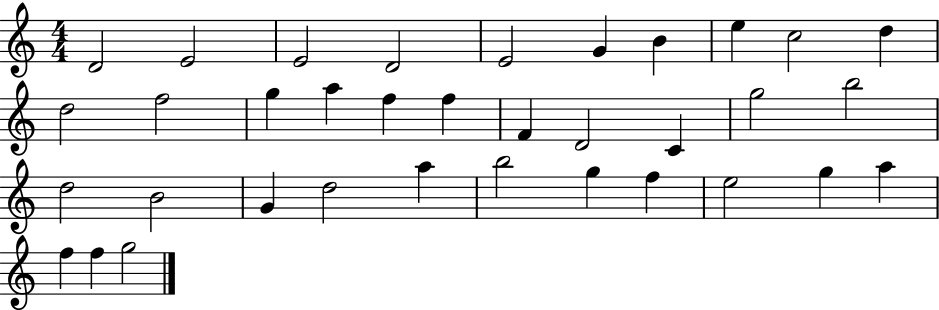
D4/h E4/h E4/h D4/h E4/h G4/q B4/q E5/q C5/h D5/q D5/h F5/h G5/q A5/q F5/q F5/q F4/q D4/h C4/q G5/h B5/h D5/h B4/h G4/q D5/h A5/q B5/h G5/q F5/q E5/h G5/q A5/q F5/q F5/q G5/h